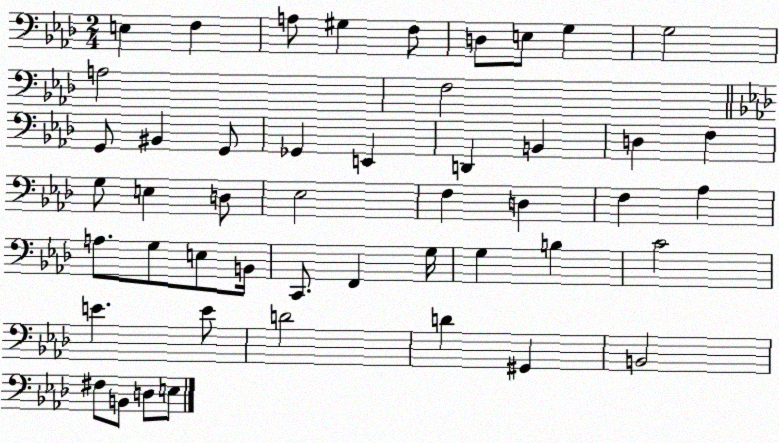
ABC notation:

X:1
T:
M:2/4
L:1/8
K:Ab clef=bass
=E,2 F,2 | =A, ^G,2 F, | =D, =E, G,2 | G,4 |
=A,4 | F,4 ||
K:Fm clef=bass
G,, ^B,,2 G,, | _G,,2 =E,,2 | =D,,2 =B,,2 | =D,2 F,2 |
G, =E,2 =D, | E,4 | F,2 =D,2 | F,2 A,2 |
=A,3/2 G, =E, =B,,/2 | C,,3/2 F,,2 G,/2 | G,2 =B,2 | C4 |
=E3 =E | =D4 | =D2 ^G,,2 | =B,,4 |
^F, =B,, =D, =E, |]